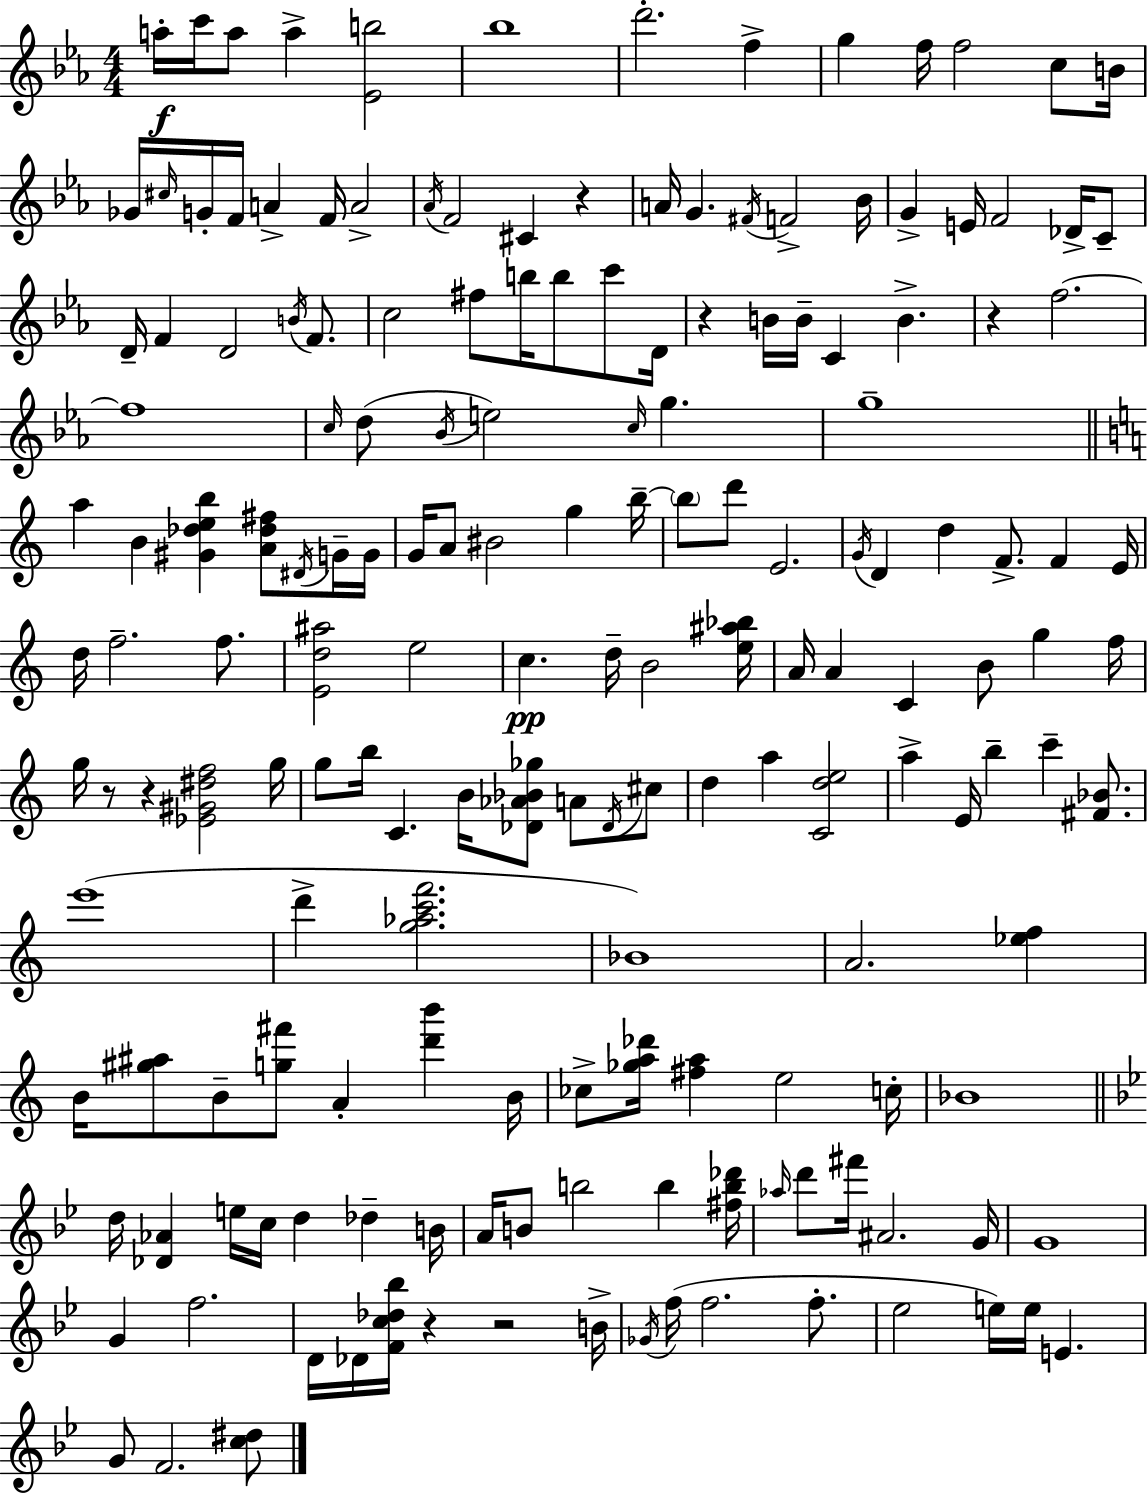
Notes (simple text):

A5/s C6/s A5/e A5/q [Eb4,B5]/h Bb5/w D6/h. F5/q G5/q F5/s F5/h C5/e B4/s Gb4/s {C#5/s} G4/s F4/s A4/q F4/s A4/h {Ab4/s} F4/h C#4/q R/q A4/s G4/q. {F#4/s} F4/h Bb4/s G4/q E4/s F4/h Db4/s C4/e D4/s F4/q D4/h {B4/s} F4/e. C5/h F#5/e B5/s B5/e C6/e D4/s R/q B4/s B4/s C4/q B4/q. R/q F5/h. F5/w {C5/s} D5/e {Bb4/s} E5/h {C5/s} G5/q. G5/w A5/q B4/q [G#4,Db5,E5,B5]/q [A4,Db5,F#5]/e {D#4/s} G4/s G4/s G4/s A4/e B#4/h G5/q B5/s B5/e D6/e E4/h. {G4/s} D4/q D5/q F4/e. F4/q E4/s D5/s F5/h. F5/e. [E4,D5,A#5]/h E5/h C5/q. D5/s B4/h [E5,A#5,Bb5]/s A4/s A4/q C4/q B4/e G5/q F5/s G5/s R/e R/q [Eb4,G#4,D#5,F5]/h G5/s G5/e B5/s C4/q. B4/s [Db4,Ab4,Bb4,Gb5]/e A4/e {Db4/s} C#5/e D5/q A5/q [C4,D5,E5]/h A5/q E4/s B5/q C6/q [F#4,Bb4]/e. E6/w D6/q [G5,Ab5,C6,F6]/h. Bb4/w A4/h. [Eb5,F5]/q B4/s [G#5,A#5]/e B4/e [G5,F#6]/e A4/q [D6,B6]/q B4/s Cb5/e [Gb5,A5,Db6]/s [F#5,A5]/q E5/h C5/s Bb4/w D5/s [Db4,Ab4]/q E5/s C5/s D5/q Db5/q B4/s A4/s B4/e B5/h B5/q [F#5,B5,Db6]/s {Ab5/s} D6/e F#6/s A#4/h. G4/s G4/w G4/q F5/h. D4/s Db4/s [F4,C5,Db5,Bb5]/s R/q R/h B4/s {Gb4/s} F5/s F5/h. F5/e. Eb5/h E5/s E5/s E4/q. G4/e F4/h. [C5,D#5]/e